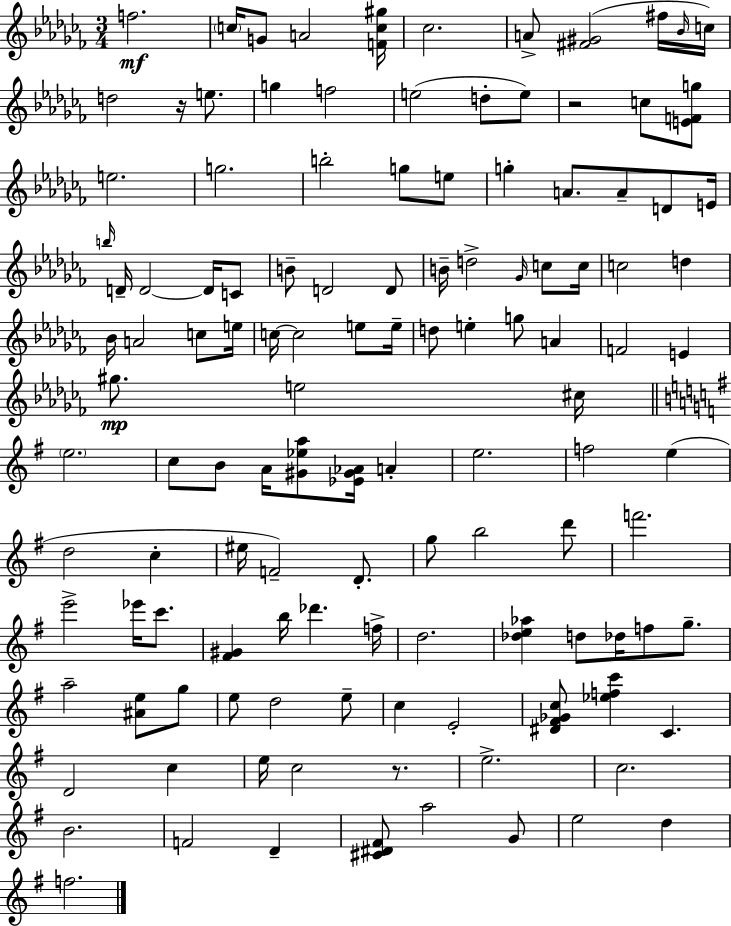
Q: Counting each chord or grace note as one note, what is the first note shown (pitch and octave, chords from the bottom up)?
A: F5